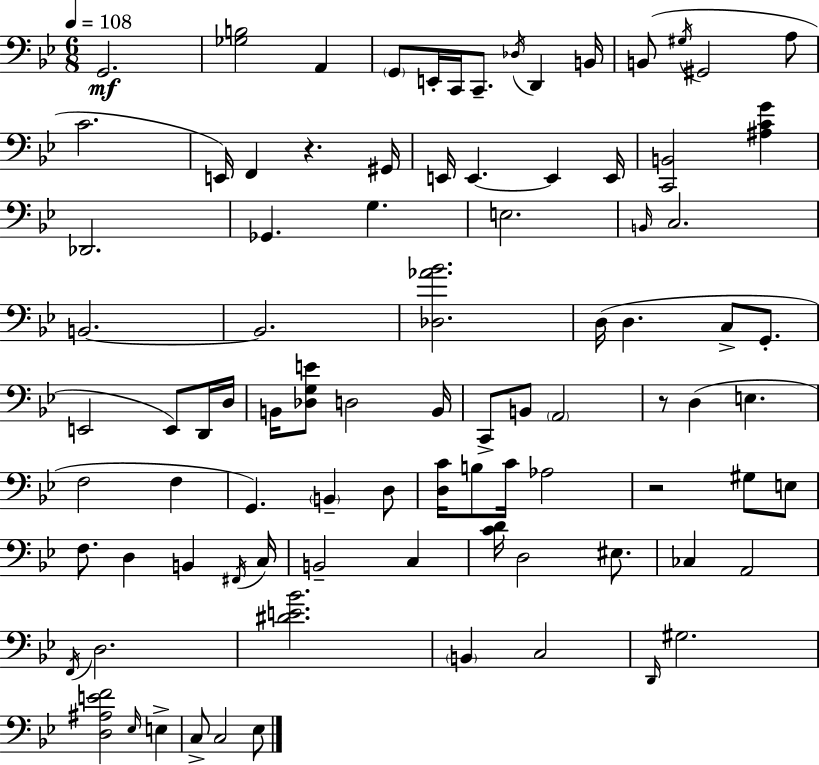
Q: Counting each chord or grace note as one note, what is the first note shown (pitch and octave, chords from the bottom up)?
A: G2